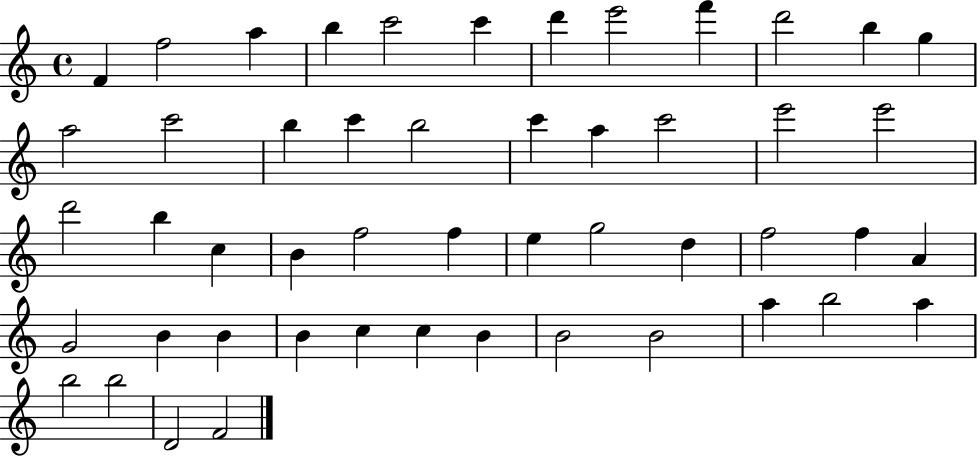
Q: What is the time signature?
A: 4/4